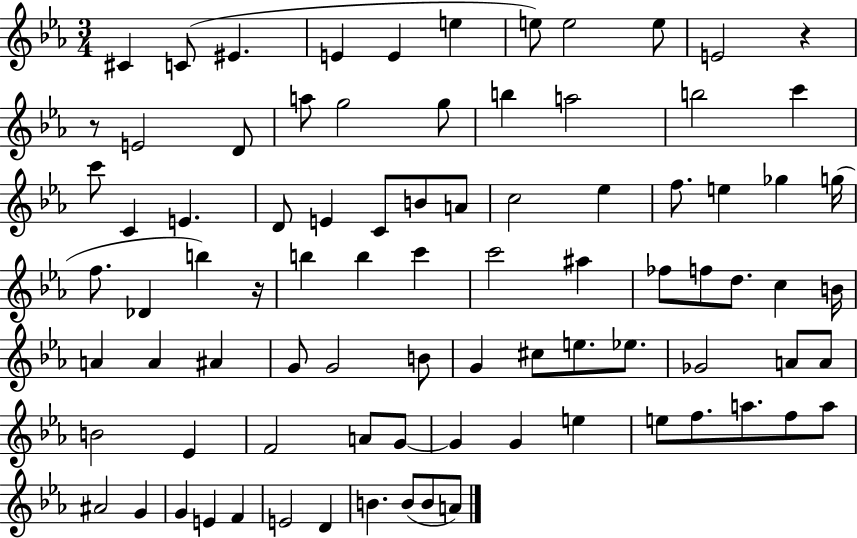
X:1
T:
M:3/4
L:1/8
K:Eb
^C2 (=C ^E3 | =E2 =E2 =e2 | =e) =e4 =e | =E4 z2 |
z =E4 D | =a g4 g | =b2 =a4 | =b4 c'2 |
c' C2 =E3 | D =E2 C =B =A | c4 e2 | f3/2 =e2 _g2 (=g/2 |
f3/2 _D2 =b2) z/2 | =b2 =b2 c'2 | c'4 ^a2 | _f =f d3/2 c2 =B/2 |
=A2 =A2 ^A2 | G G4 =B | G2 ^c =e3/2 _e3/2 | _G4 =A =A |
=B4 E2 | F4 =A G- | G2 G2 =e2 | =e f3/2 =a3/2 f =a |
^A4 G2 | G2 =E2 F2 | =E4 D2 | =B3 (=B =B =A) |]